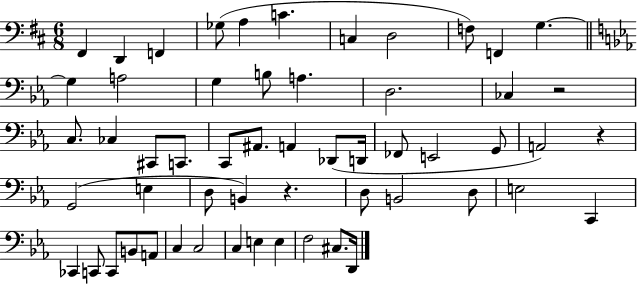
X:1
T:
M:6/8
L:1/8
K:D clef=bass
F,,2 D,,2 =F,,2 | (_G, A,2 =C3 | =C,2 D,4 | =F,) =F,,2 G,3- ||
K:Eb clef=bass
G,2 =A,4 | G,2 =B, =A,3 | D,6 | _C,2 z4 |
C,3/2 _C,2 ^C,, =C,,3/2 | C,, ^A,,3/2 =A,,2 (_D,, =D,,/2 | _F,, =E,,4 G,, | =A,,4) z2 |
(G,,4 =E,2 | D, =B,,2) z3 | D, =B,,4 D, | =E,4 C,,2 |
_C,,2 =C,, =C,, =B,, =A,, | C,2 C,4 | C,2 =E,2 =E,2 | F,4 ^C,3/2 D,,/2 |]